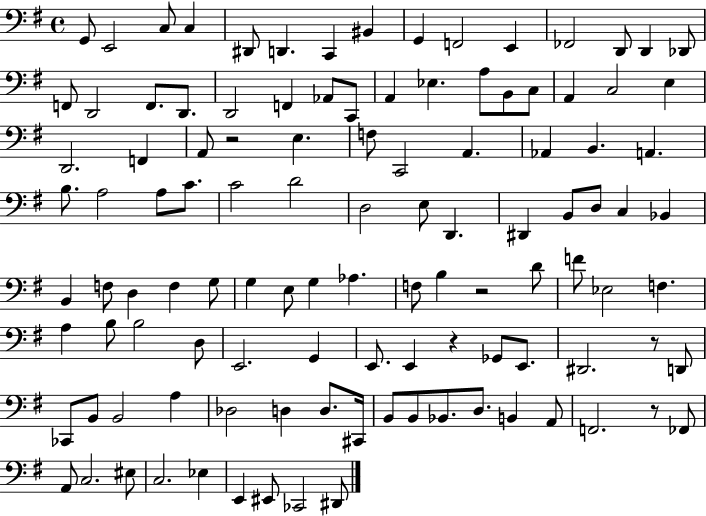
G2/e E2/h C3/e C3/q D#2/e D2/q. C2/q B#2/q G2/q F2/h E2/q Fb2/h D2/e D2/q Db2/e F2/e D2/h F2/e. D2/e. D2/h F2/q Ab2/e C2/e A2/q Eb3/q. A3/e B2/e C3/e A2/q C3/h E3/q D2/h. F2/q A2/e R/h E3/q. F3/e C2/h A2/q. Ab2/q B2/q. A2/q. B3/e. A3/h A3/e C4/e. C4/h D4/h D3/h E3/e D2/q. D#2/q B2/e D3/e C3/q Bb2/q B2/q F3/e D3/q F3/q G3/e G3/q E3/e G3/q Ab3/q. F3/e B3/q R/h D4/e F4/e Eb3/h F3/q. A3/q B3/e B3/h D3/e E2/h. G2/q E2/e. E2/q R/q Gb2/e E2/e. D#2/h. R/e D2/e Cb2/e B2/e B2/h A3/q Db3/h D3/q D3/e. C#2/s B2/e B2/e Bb2/e. D3/e. B2/q A2/e F2/h. R/e Fb2/e A2/e C3/h. E#3/e C3/h. Eb3/q E2/q E#2/e Cb2/h D#2/e